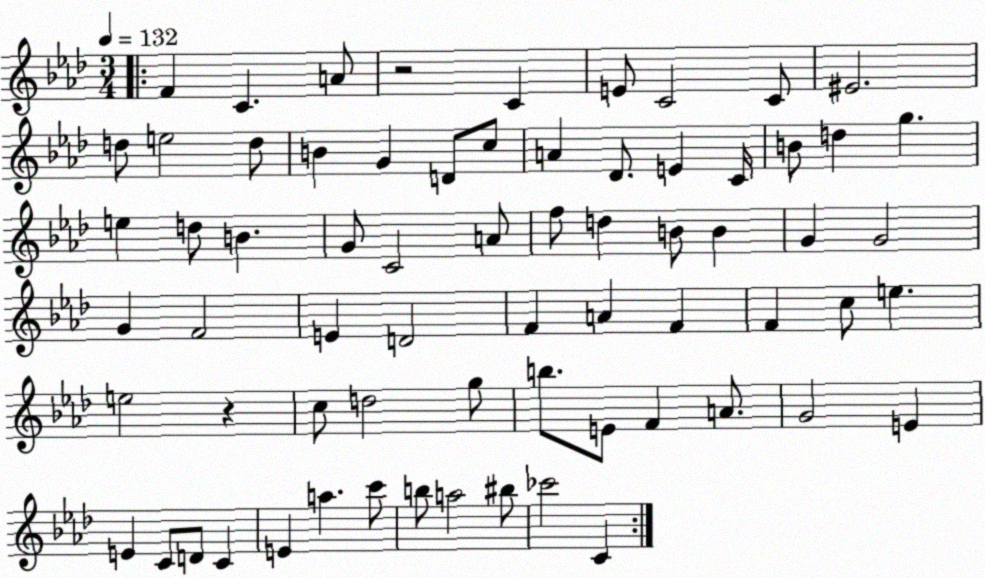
X:1
T:
M:3/4
L:1/8
Q:1/4=132
K:Ab
|: F2 C3 =A | z4 C2 | =E C4 C | ^E6 |
=d =e4 =d | =B2 G2 =D c | =A2 D3/2 =E2 C/2 | =B =d2 g3 |
=e2 =d =B3 | G C4 =A | f =d2 =B =B2 | G2 G4 |
G2 F4 | =E2 =D4 | F2 =A2 F2 | F2 c =e3 |
=e4 z2 | c =d4 g | =b3/2 =E F2 =A3/2 | G4 =E2 |
=E2 C =D C2 | =E2 =a3 c' | =b =a4 ^b | _c'4 =C2 :|